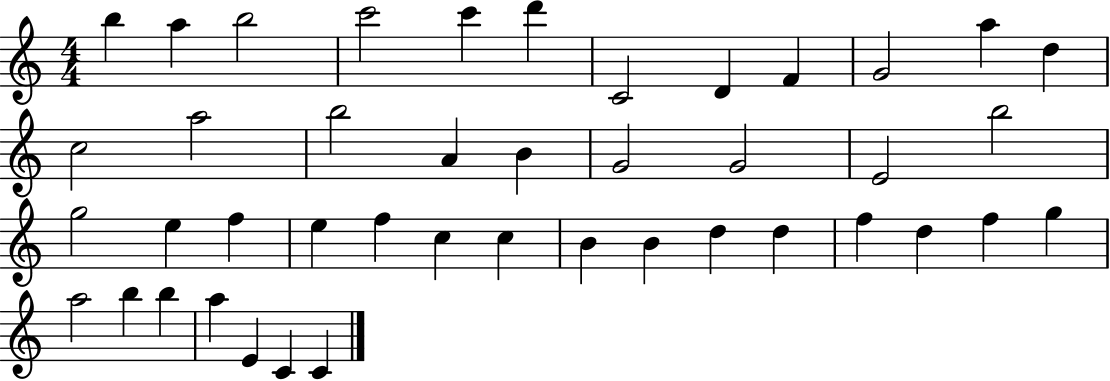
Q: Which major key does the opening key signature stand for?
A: C major